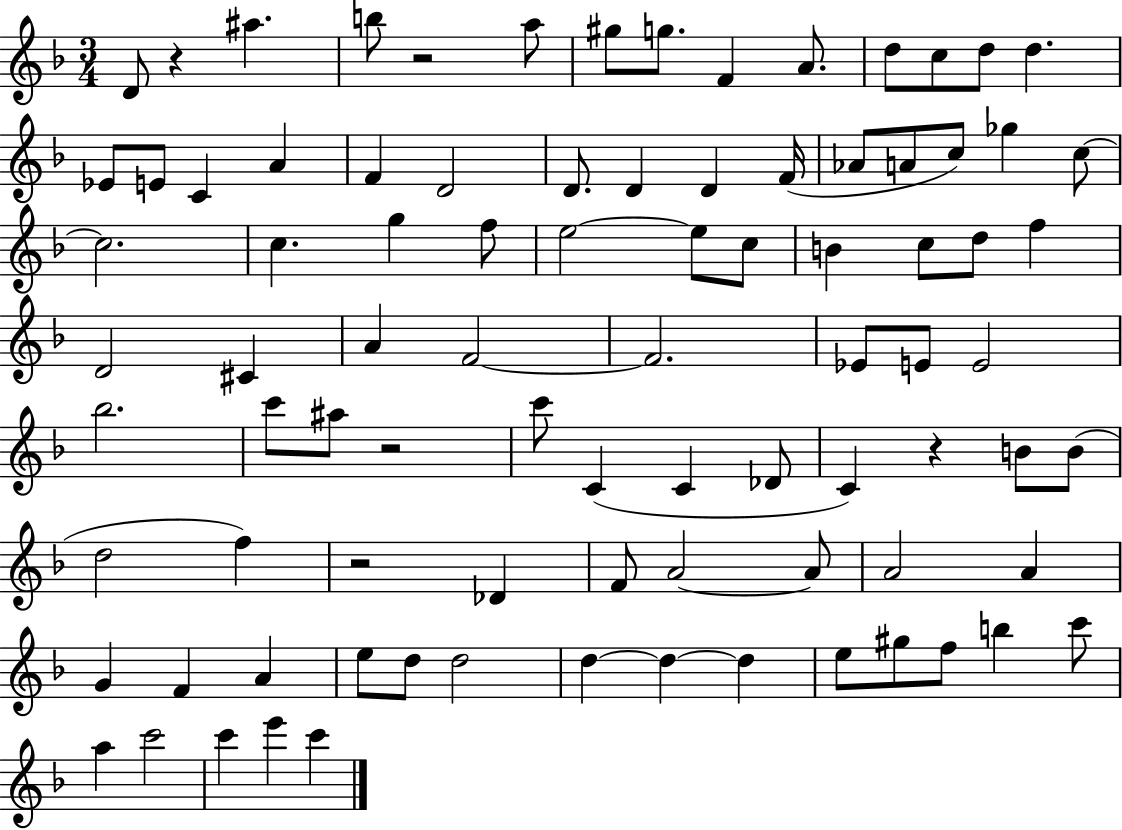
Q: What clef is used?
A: treble